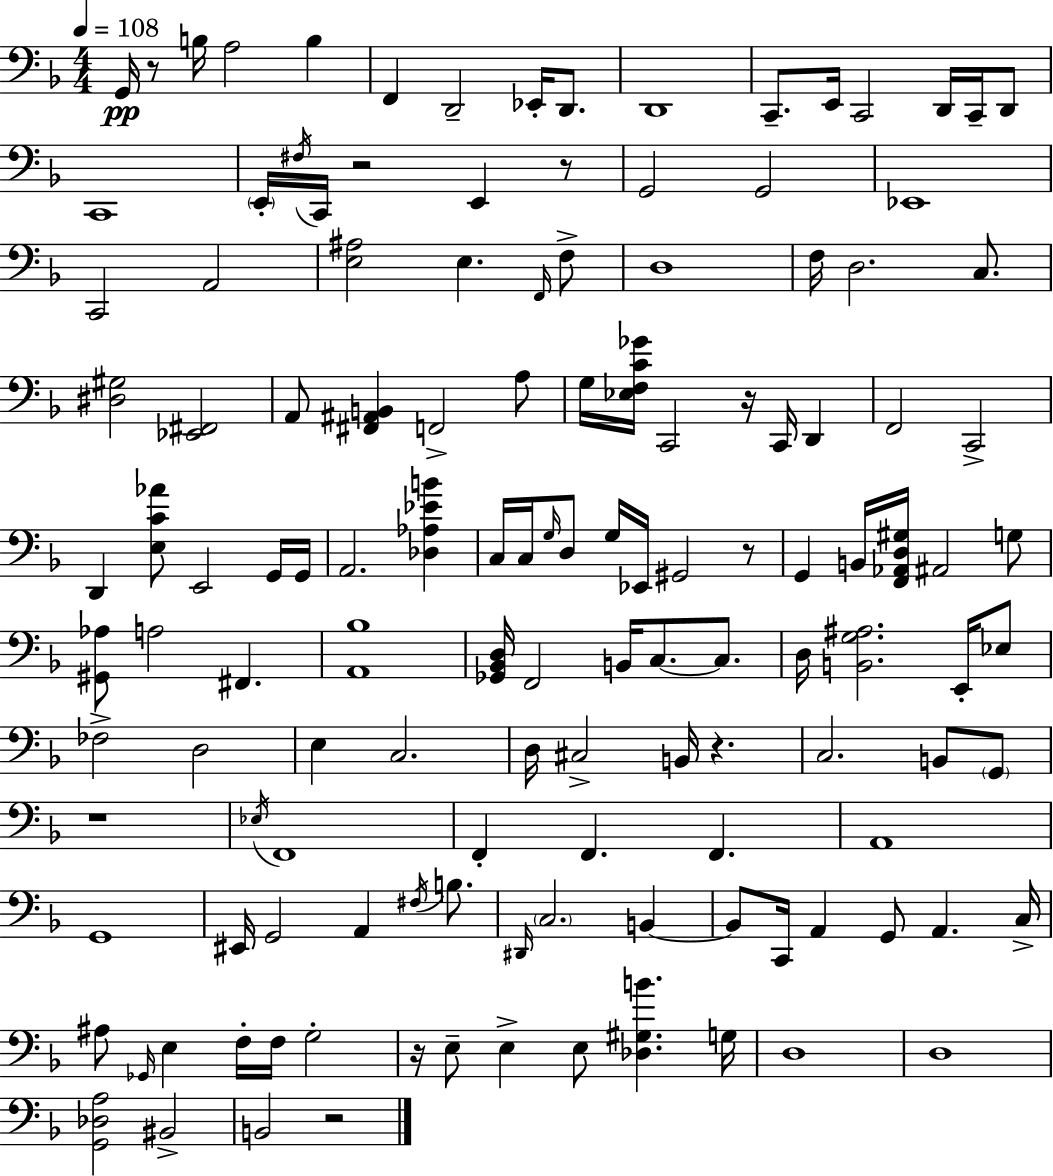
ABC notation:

X:1
T:
M:4/4
L:1/8
Q:1/4=108
K:F clef=bass
!pp!G,,/2 z =B,/2 A,4 =B,2 | F,,2 !tenuto!D,,4 ._E,,/2 D,,3/2 | D,,8 | !tenuto!C,,3/2 E,,/2 C,,4 D,,/2 !tenuto!C,,/2 D,, |
C,,8 | .E,,/2 {/^F,/2} C,,/2 z4 E,,2 z | G,,4 G,,4 | _E,,8 |
C,,4 A,,4 | [E,^A,]4 E,3 {F,,/2} !accent!F, | D,8 | F,/2 D,6 C,3/2 |
[^D,^G,]4 [_E,,^F,,]4 | A,, [^F,,^A,,=B,,]2 !accent!=F,,4 =A, | G,/2 [_E,F,C_G]/2 C,,4 z/2 C,,/2 D,,2 | F,,4 !accent!C,,4 |
D,,2 [E,C_A] E,,4 G,,/2 G,,/2 | A,,6 [_D,_A,_E=B]2 | C,/2 C,/2 {G,/2} D, G,/2 _E,,/2 ^G,,4 z | G,,2 =B,,/2 [F,,_A,,D,^G,]/2 ^A,,4 =G, |
[^G,,_A,] =A,4 ^F,,3 | [A,,B,]8 | [_G,,B,,D,]/2 F,,4 =B,,/2 C,3/2- C,3/2 | D,/2 [=B,,G,^A,]6 .E,,/2 _E, |
!accent!_F,4 D,4 | E,2 C,6 | D,/2 !accent!^C,4 =B,,/2 z3 | C,6 =B,, G,, |
z8 | {/_E,/2} F,,8 | .F,,2 F,,3 F,,3 | A,,8 |
G,,8 | ^E,,/2 G,,4 A,,2 {/^F,/2} =B,3/2 | {^D,,/2} C,6 =B,,2- | =B,, C,,/2 A,,2 G,, A,,3 !accent!C,/2 |
^A, {_G,,/2} E,2 .F,/2 F,/2 .=G,4 | z/2 !tenuto!E, !accent!E,2 E, [_D,^G,=B]3 =G,/2 | D,8 | D,8 |
[G,,_D,A,]4 !accent!^B,,4 | =B,,4 z4 |]